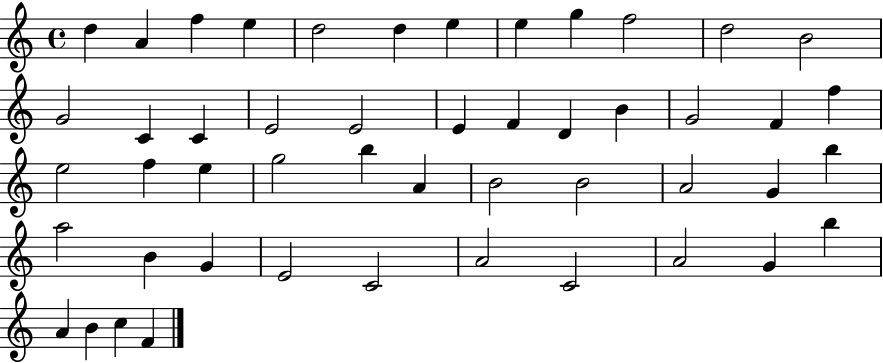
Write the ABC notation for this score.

X:1
T:
M:C
L:1/8
K:C
d2 A2 f2 e2 | d4 d2 e2 | e2 g2 f4 | d4 B4 |
G4 C2 C2 | E4 E4 | E2 F2 D2 B2 | G4 F2 f2 |
e4 f2 e2 | g4 b2 A2 | B4 B4 | A4 G2 b2 |
a4 B2 G2 | E4 C4 | A4 C4 | A4 G2 b2 |
A2 B2 c2 F2 |]